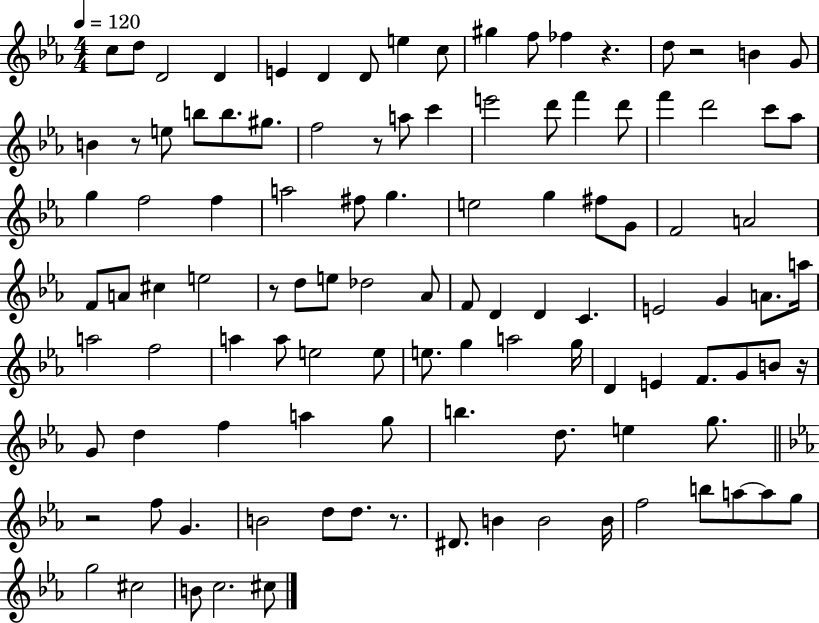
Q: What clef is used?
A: treble